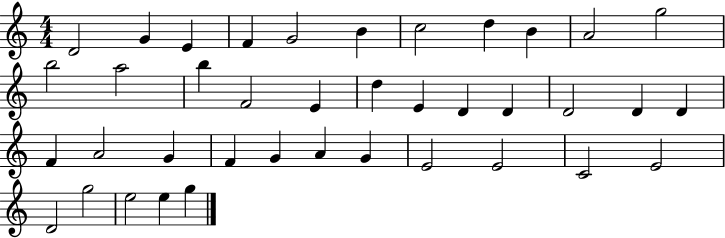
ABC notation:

X:1
T:
M:4/4
L:1/8
K:C
D4 G2 E2 | F2 G4 B2 | c4 d2 B2 | A4 g4 |
b4 a4 | b2 F4 E2 | d2 E2 D2 D2 | D4 D2 D2 |
F2 A4 G2 | F2 G2 A2 G2 | E4 E4 | C4 E4 |
D4 g4 | e4 e2 g2 |]